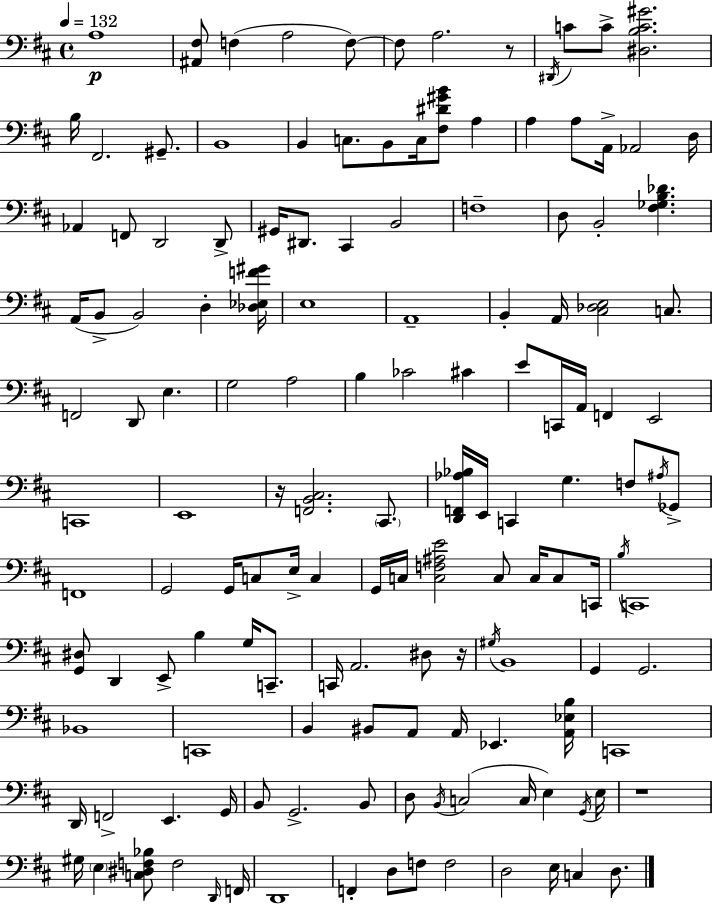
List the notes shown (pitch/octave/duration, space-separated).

A3/w [A#2,F#3]/e F3/q A3/h F3/e F3/e A3/h. R/e {D#2/s} C4/e C4/e [D#3,B3,C4,G#4]/h. B3/s F#2/h. G#2/e. B2/w B2/q C3/e. B2/e C3/s [F#3,D#4,G#4,B4]/e A3/q A3/q A3/e A2/s Ab2/h D3/s Ab2/q F2/e D2/h D2/e G#2/s D#2/e. C#2/q B2/h F3/w D3/e B2/h [F#3,Gb3,B3,Db4]/q. A2/s B2/e B2/h D3/q [Db3,Eb3,F4,G#4]/s E3/w A2/w B2/q A2/s [C#3,Db3,E3]/h C3/e. F2/h D2/e E3/q. G3/h A3/h B3/q Cb4/h C#4/q E4/e C2/s A2/s F2/q E2/h C2/w E2/w R/s [F2,B2,C#3]/h. C#2/e. [D2,F2,Ab3,Bb3]/s E2/s C2/q G3/q. F3/e {A#3/s} Gb2/e F2/w G2/h G2/s C3/e E3/s C3/q G2/s C3/s [C3,F3,A#3,E4]/h C3/e C3/s C3/e C2/s {B3/s} C2/w [G2,D#3]/e D2/q E2/e B3/q G3/s C2/e. C2/s A2/h. D#3/e R/s {G#3/s} B2/w G2/q G2/h. Bb2/w C2/w B2/q B#2/e A2/e A2/s Eb2/q. [A2,Eb3,B3]/s C2/w D2/s F2/h E2/q. G2/s B2/e G2/h. B2/e D3/e {B2/s} C3/h C3/s E3/q {G2/s} E3/s R/w G#3/s E3/q [C3,D#3,F3,Bb3]/e F3/h {D2/s} F2/s D2/w F2/q D3/e F3/e F3/h D3/h E3/s C3/q D3/e.